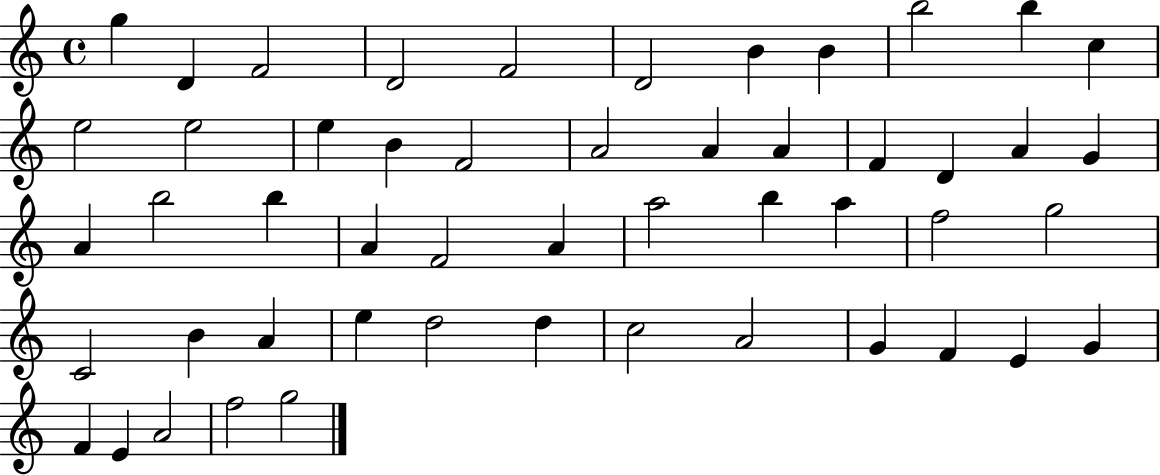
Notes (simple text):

G5/q D4/q F4/h D4/h F4/h D4/h B4/q B4/q B5/h B5/q C5/q E5/h E5/h E5/q B4/q F4/h A4/h A4/q A4/q F4/q D4/q A4/q G4/q A4/q B5/h B5/q A4/q F4/h A4/q A5/h B5/q A5/q F5/h G5/h C4/h B4/q A4/q E5/q D5/h D5/q C5/h A4/h G4/q F4/q E4/q G4/q F4/q E4/q A4/h F5/h G5/h